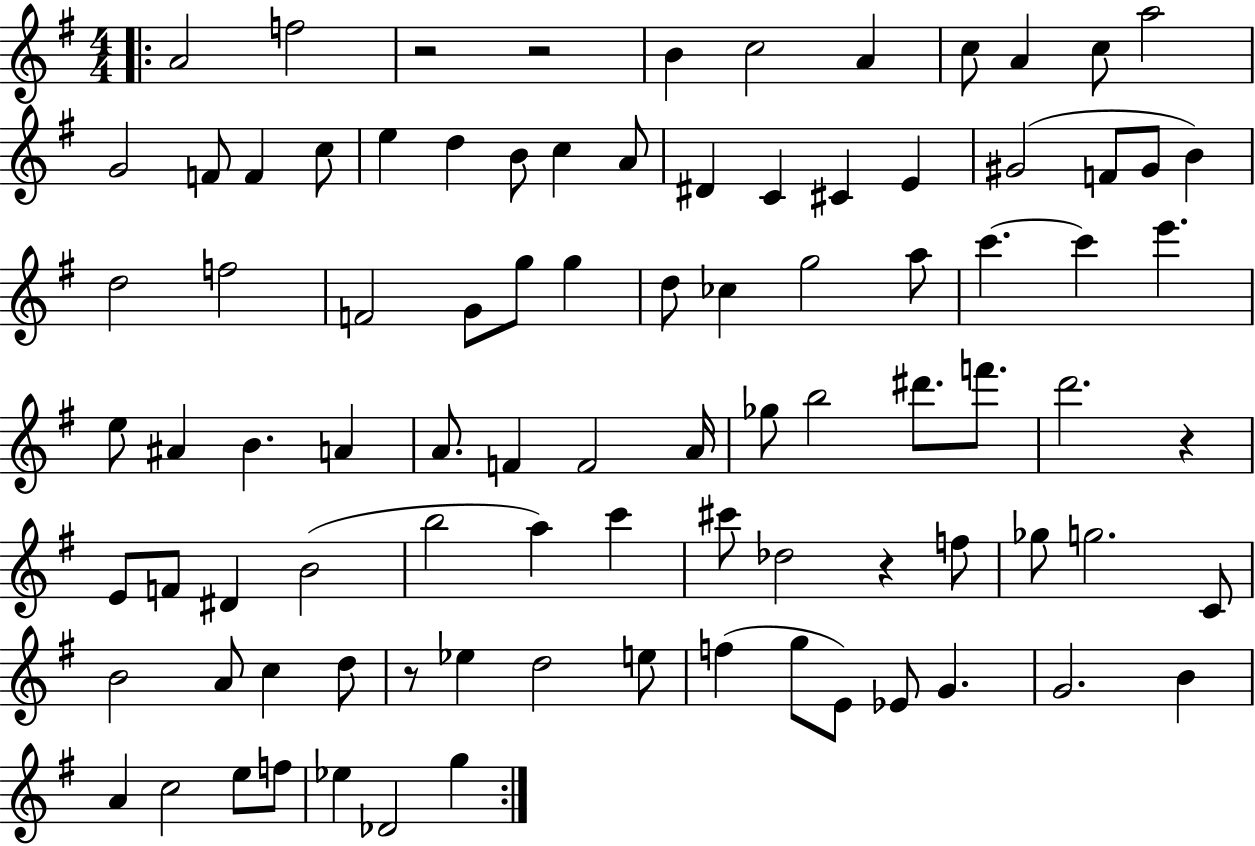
X:1
T:
M:4/4
L:1/8
K:G
|: A4 =f4 | z4 z4 | B2 c4 A2 | c A2 c a4 |
G4 =F =F2 c | e2 d2 B c2 A | ^D2 C2 ^C2 E2 | (^G4 =F ^G B2) |
d4 =f4 | =F4 G g g2 | d _c2 g4 a | c'3- c'2 e'3 |
e ^A2 B3 =A2 | A3/2 =F2 =F4 A/2 | _g b4 ^d'3/2 =f'3/2 | d'6 z2 |
E =F ^D2 (B4 | b4 a2) c'2 | ^c' _d4 z2 =f | _g =g6 C |
B4 A c2 d | z _e2 d4 =e | (=f2 g E) _E G3 | G6 B2 |
A2 c4 e =f | _e2 _D4 g2 :|